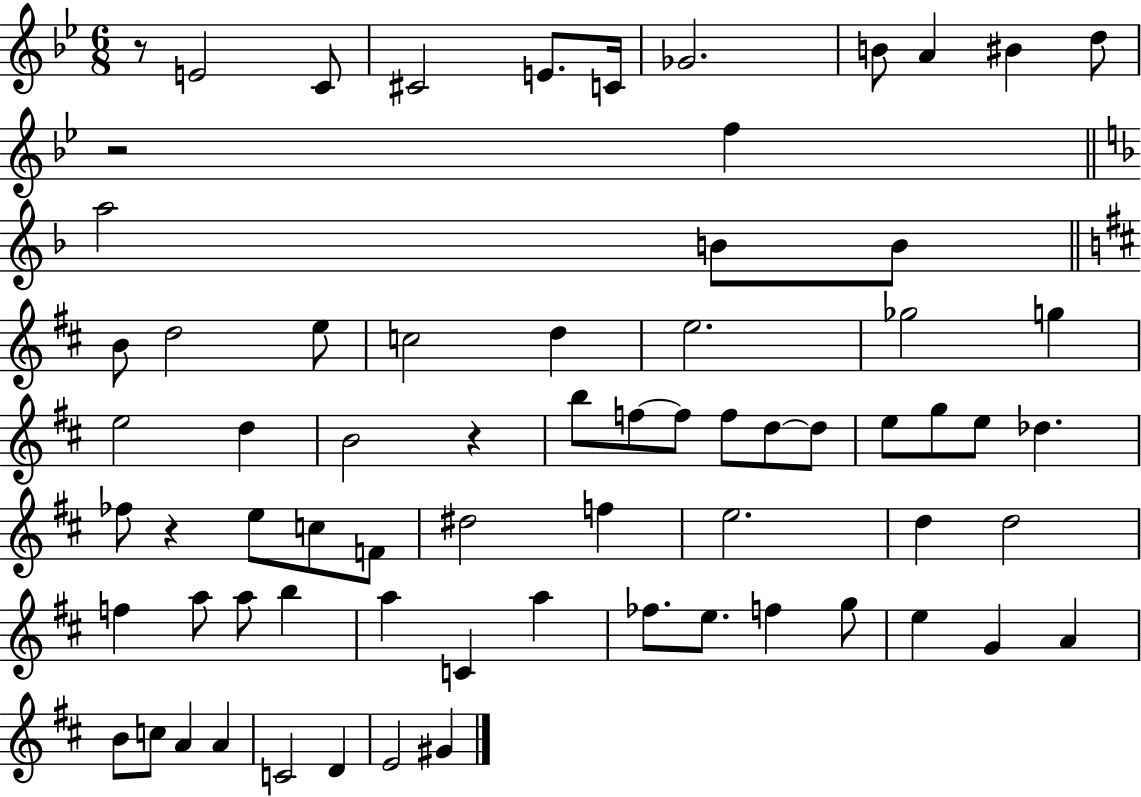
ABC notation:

X:1
T:
M:6/8
L:1/8
K:Bb
z =E4 C | ^C4 =E3/2 =C/2 | _G6 | =B A2 ^B2 d |
z4 f2 ||
K:F
a4 =B =B ||
K:D
B d4 e | =c4 d2 | e6 | _g4 =g2 |
e4 d2 | B4 z2 | b =f- =f =f d- d | e g e _d3 |
_f z2 e =c =F | ^d4 =f2 | e6 | d2 d4 |
=f2 a a b2 | a2 =C2 a2 | _f3/2 e3/2 =f2 g | e2 G2 A2 |
B =c A2 A2 | =C4 D2 | E4 ^G2 |]